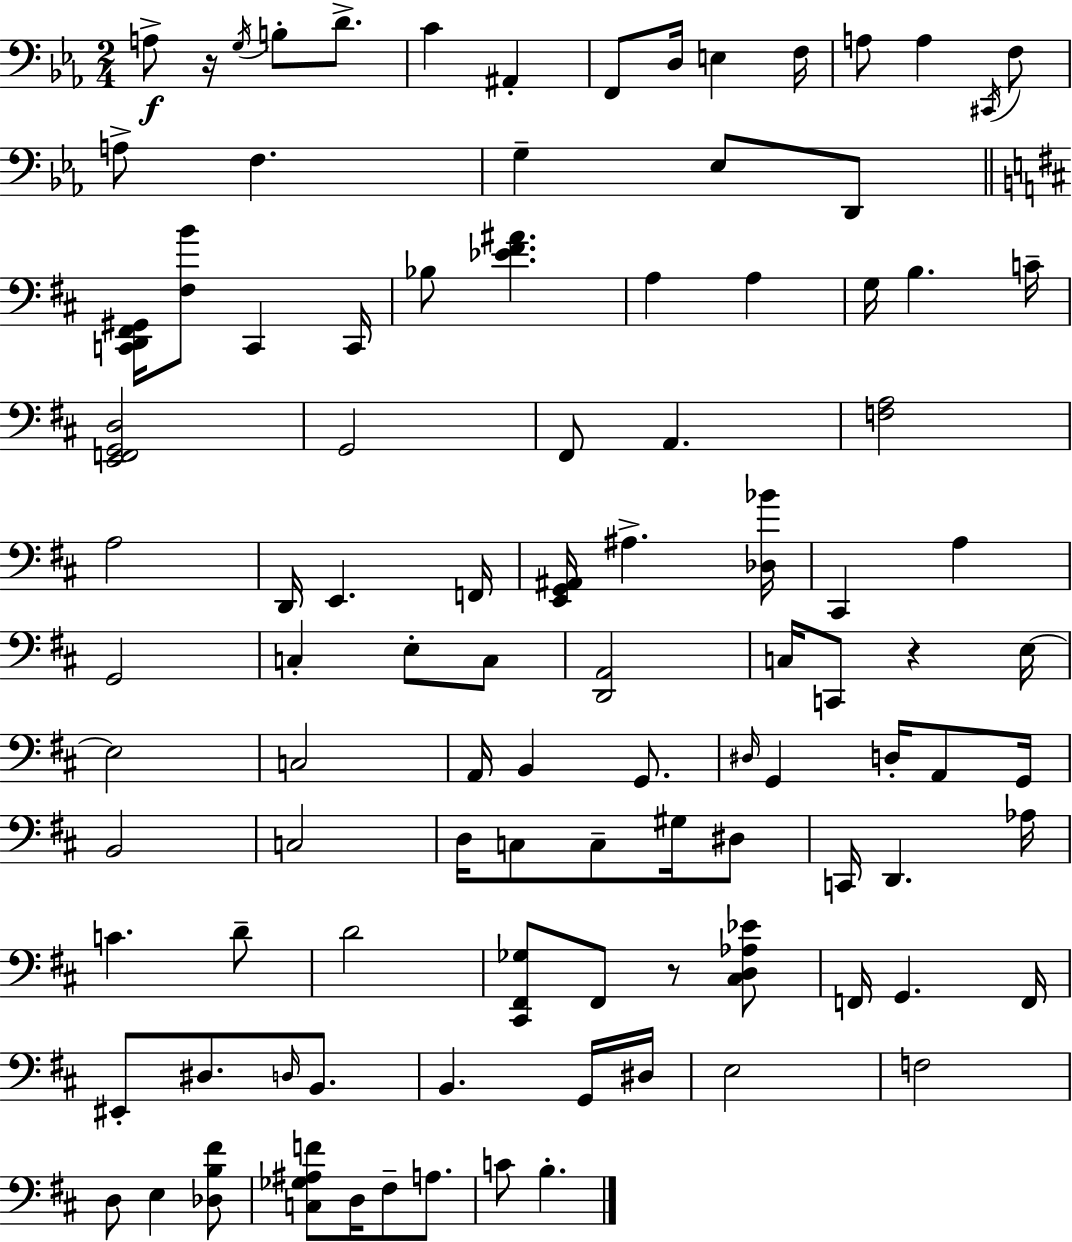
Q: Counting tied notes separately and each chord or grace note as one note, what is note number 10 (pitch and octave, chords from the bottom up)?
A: F3